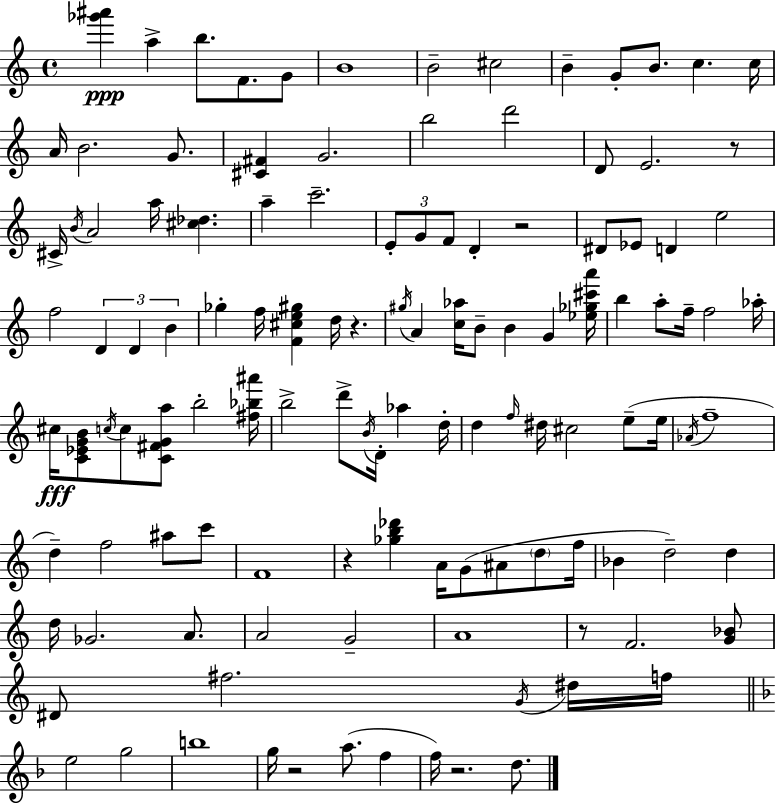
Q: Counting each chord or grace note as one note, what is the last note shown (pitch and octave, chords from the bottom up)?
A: D5